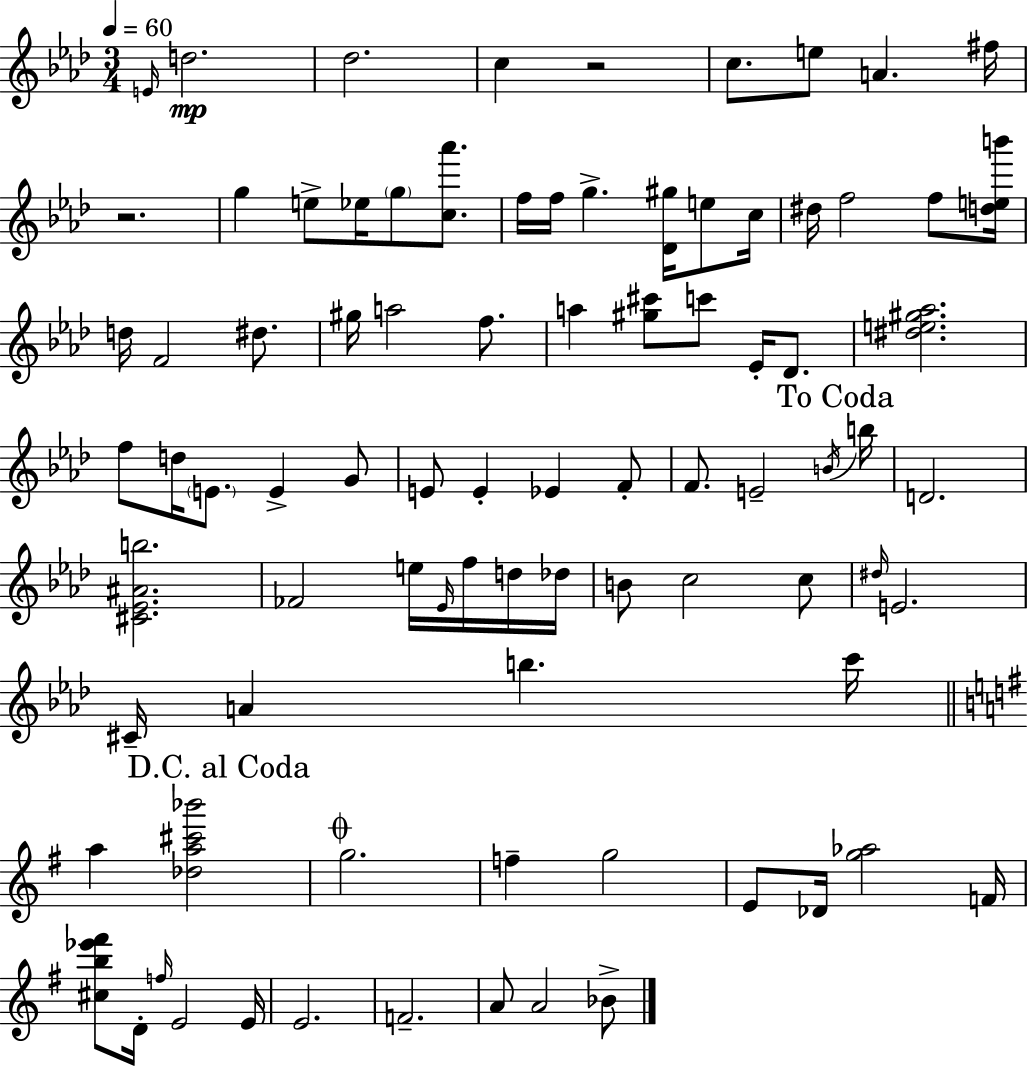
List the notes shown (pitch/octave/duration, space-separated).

{E4/s} D5/h. Db5/h. C5/q R/h C5/e. E5/e A4/q. F#5/s R/h. G5/q E5/e Eb5/s G5/e [C5,Ab6]/e. F5/s F5/s G5/q. [Db4,G#5]/s E5/e C5/s D#5/s F5/h F5/e [D5,E5,B6]/s D5/s F4/h D#5/e. G#5/s A5/h F5/e. A5/q [G#5,C#6]/e C6/e Eb4/s Db4/e. [D#5,E5,G#5,Ab5]/h. F5/e D5/s E4/e. E4/q G4/e E4/e E4/q Eb4/q F4/e F4/e. E4/h {B4/s} B5/s D4/h. [C#4,Eb4,A#4,B5]/h. Fb4/h E5/s {Eb4/s} F5/s D5/s Db5/s B4/e C5/h C5/e {D#5/s} E4/h. C#4/s A4/q B5/q. C6/s A5/q [Db5,A5,C#6,Bb6]/h G5/h. F5/q G5/h E4/e Db4/s [G5,Ab5]/h F4/s [C#5,B5,Eb6,F#6]/e D4/s {F5/s} E4/h E4/s E4/h. F4/h. A4/e A4/h Bb4/e